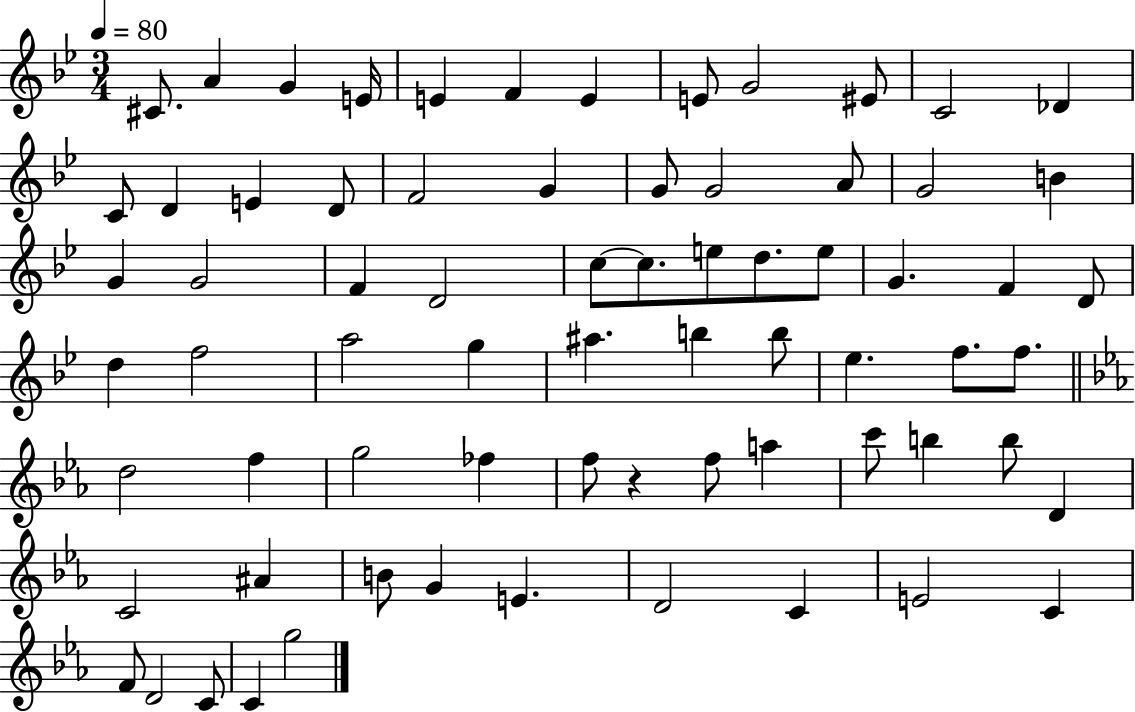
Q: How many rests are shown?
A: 1